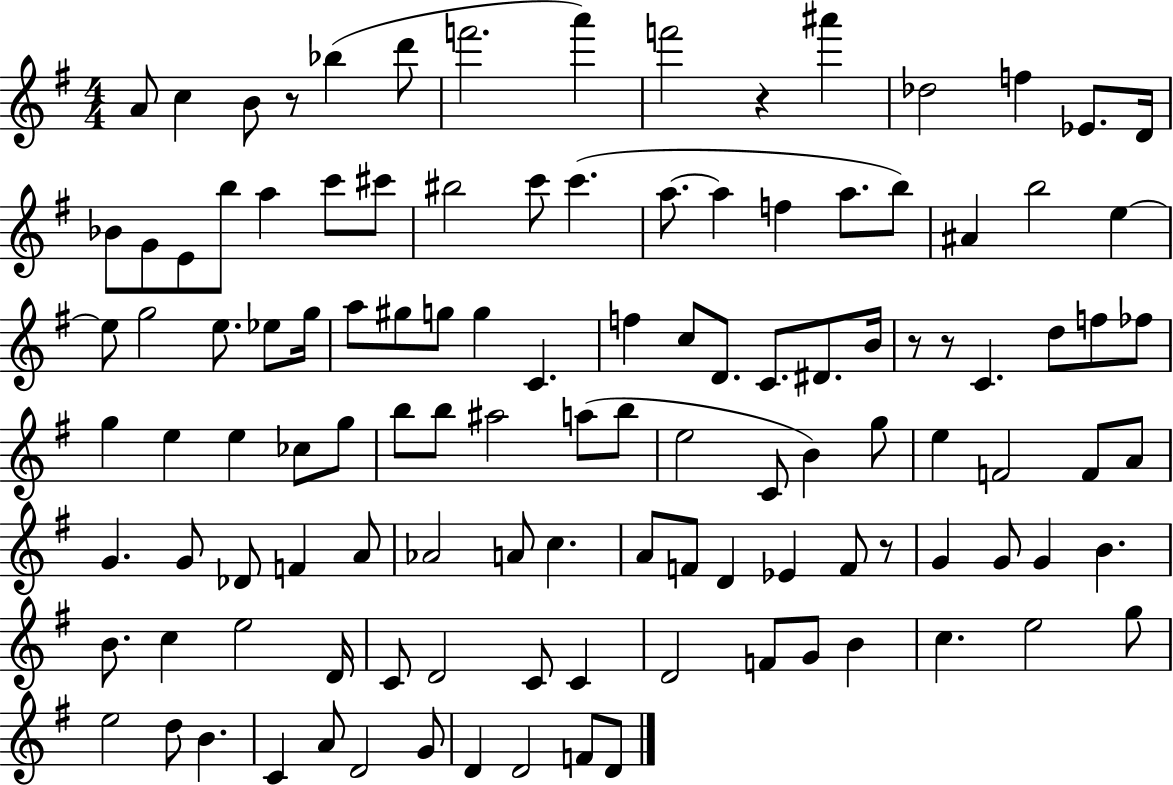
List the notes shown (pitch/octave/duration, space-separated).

A4/e C5/q B4/e R/e Bb5/q D6/e F6/h. A6/q F6/h R/q A#6/q Db5/h F5/q Eb4/e. D4/s Bb4/e G4/e E4/e B5/e A5/q C6/e C#6/e B#5/h C6/e C6/q. A5/e. A5/q F5/q A5/e. B5/e A#4/q B5/h E5/q E5/e G5/h E5/e. Eb5/e G5/s A5/e G#5/e G5/e G5/q C4/q. F5/q C5/e D4/e. C4/e. D#4/e. B4/s R/e R/e C4/q. D5/e F5/e Fb5/e G5/q E5/q E5/q Cb5/e G5/e B5/e B5/e A#5/h A5/e B5/e E5/h C4/e B4/q G5/e E5/q F4/h F4/e A4/e G4/q. G4/e Db4/e F4/q A4/e Ab4/h A4/e C5/q. A4/e F4/e D4/q Eb4/q F4/e R/e G4/q G4/e G4/q B4/q. B4/e. C5/q E5/h D4/s C4/e D4/h C4/e C4/q D4/h F4/e G4/e B4/q C5/q. E5/h G5/e E5/h D5/e B4/q. C4/q A4/e D4/h G4/e D4/q D4/h F4/e D4/e